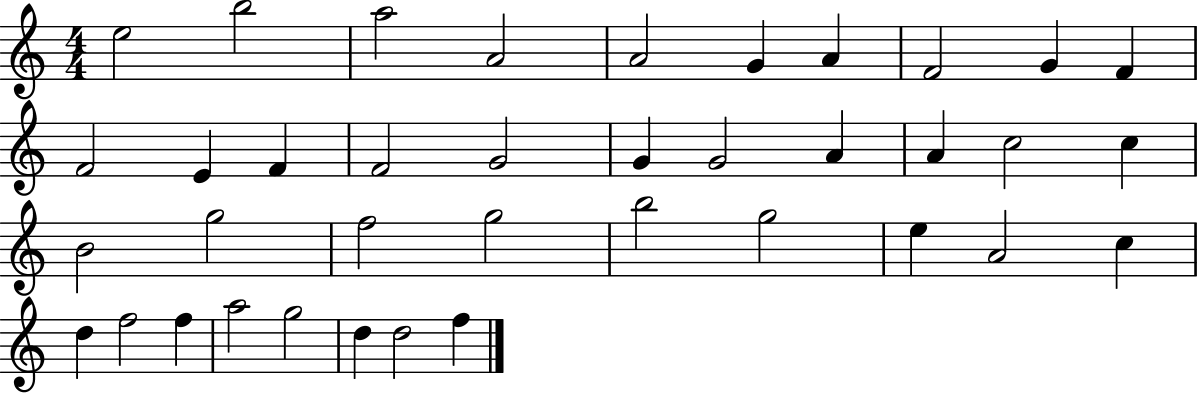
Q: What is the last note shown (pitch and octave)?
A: F5